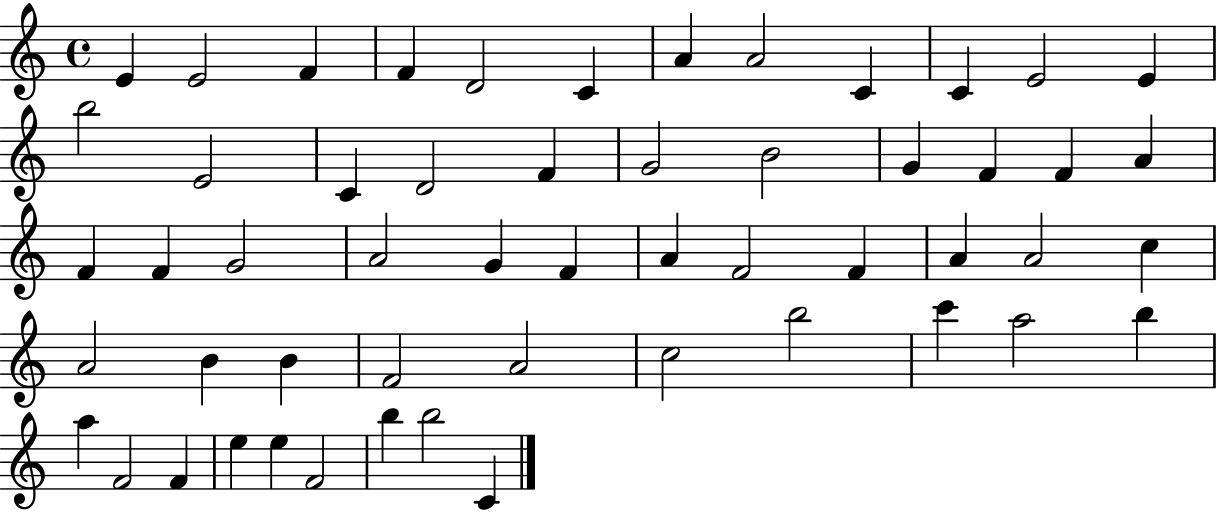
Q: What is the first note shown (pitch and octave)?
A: E4